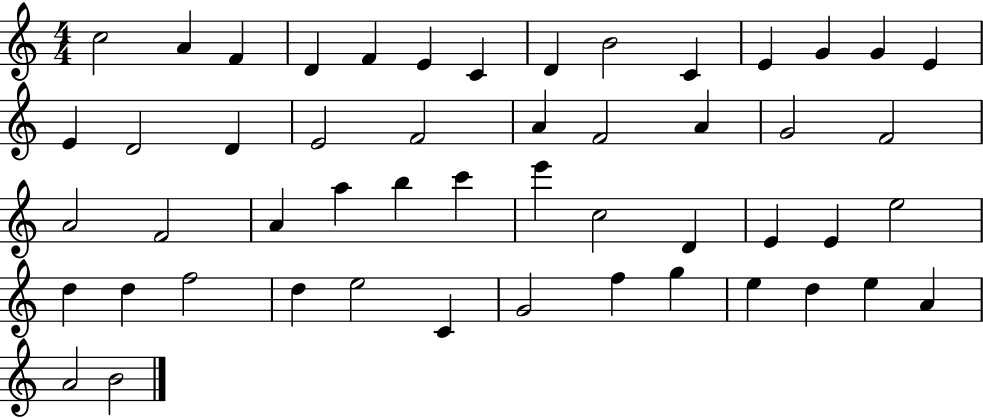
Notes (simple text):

C5/h A4/q F4/q D4/q F4/q E4/q C4/q D4/q B4/h C4/q E4/q G4/q G4/q E4/q E4/q D4/h D4/q E4/h F4/h A4/q F4/h A4/q G4/h F4/h A4/h F4/h A4/q A5/q B5/q C6/q E6/q C5/h D4/q E4/q E4/q E5/h D5/q D5/q F5/h D5/q E5/h C4/q G4/h F5/q G5/q E5/q D5/q E5/q A4/q A4/h B4/h